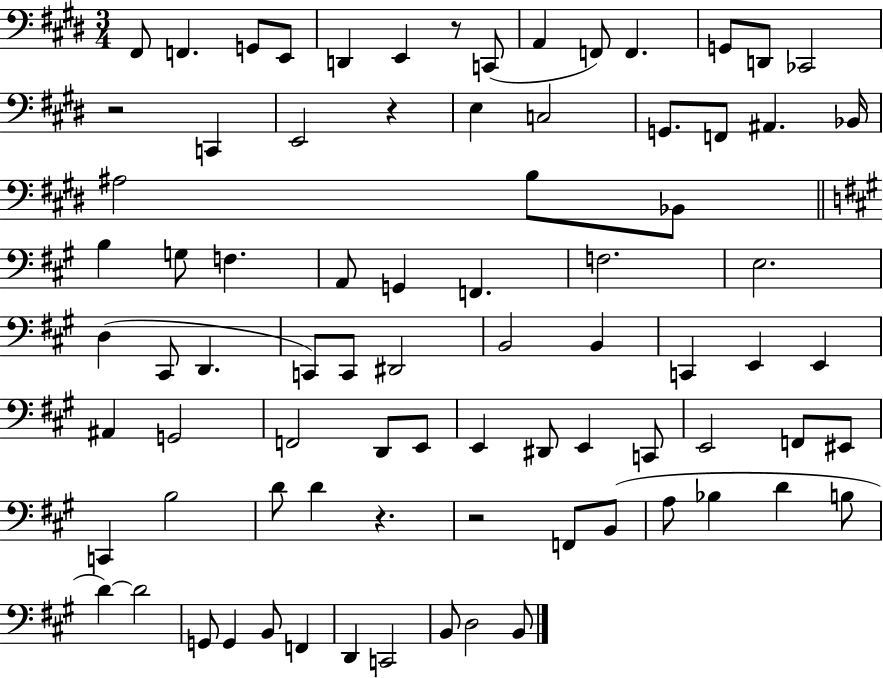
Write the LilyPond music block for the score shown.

{
  \clef bass
  \numericTimeSignature
  \time 3/4
  \key e \major
  fis,8 f,4. g,8 e,8 | d,4 e,4 r8 c,8( | a,4 f,8) f,4. | g,8 d,8 ces,2 | \break r2 c,4 | e,2 r4 | e4 c2 | g,8. f,8 ais,4. bes,16 | \break ais2 b8 bes,8 | \bar "||" \break \key a \major b4 g8 f4. | a,8 g,4 f,4. | f2. | e2. | \break d4( cis,8 d,4. | c,8) c,8 dis,2 | b,2 b,4 | c,4 e,4 e,4 | \break ais,4 g,2 | f,2 d,8 e,8 | e,4 dis,8 e,4 c,8 | e,2 f,8 eis,8 | \break c,4 b2 | d'8 d'4 r4. | r2 f,8 b,8( | a8 bes4 d'4 b8 | \break d'4~) d'2 | g,8 g,4 b,8 f,4 | d,4 c,2 | b,8 d2 b,8 | \break \bar "|."
}